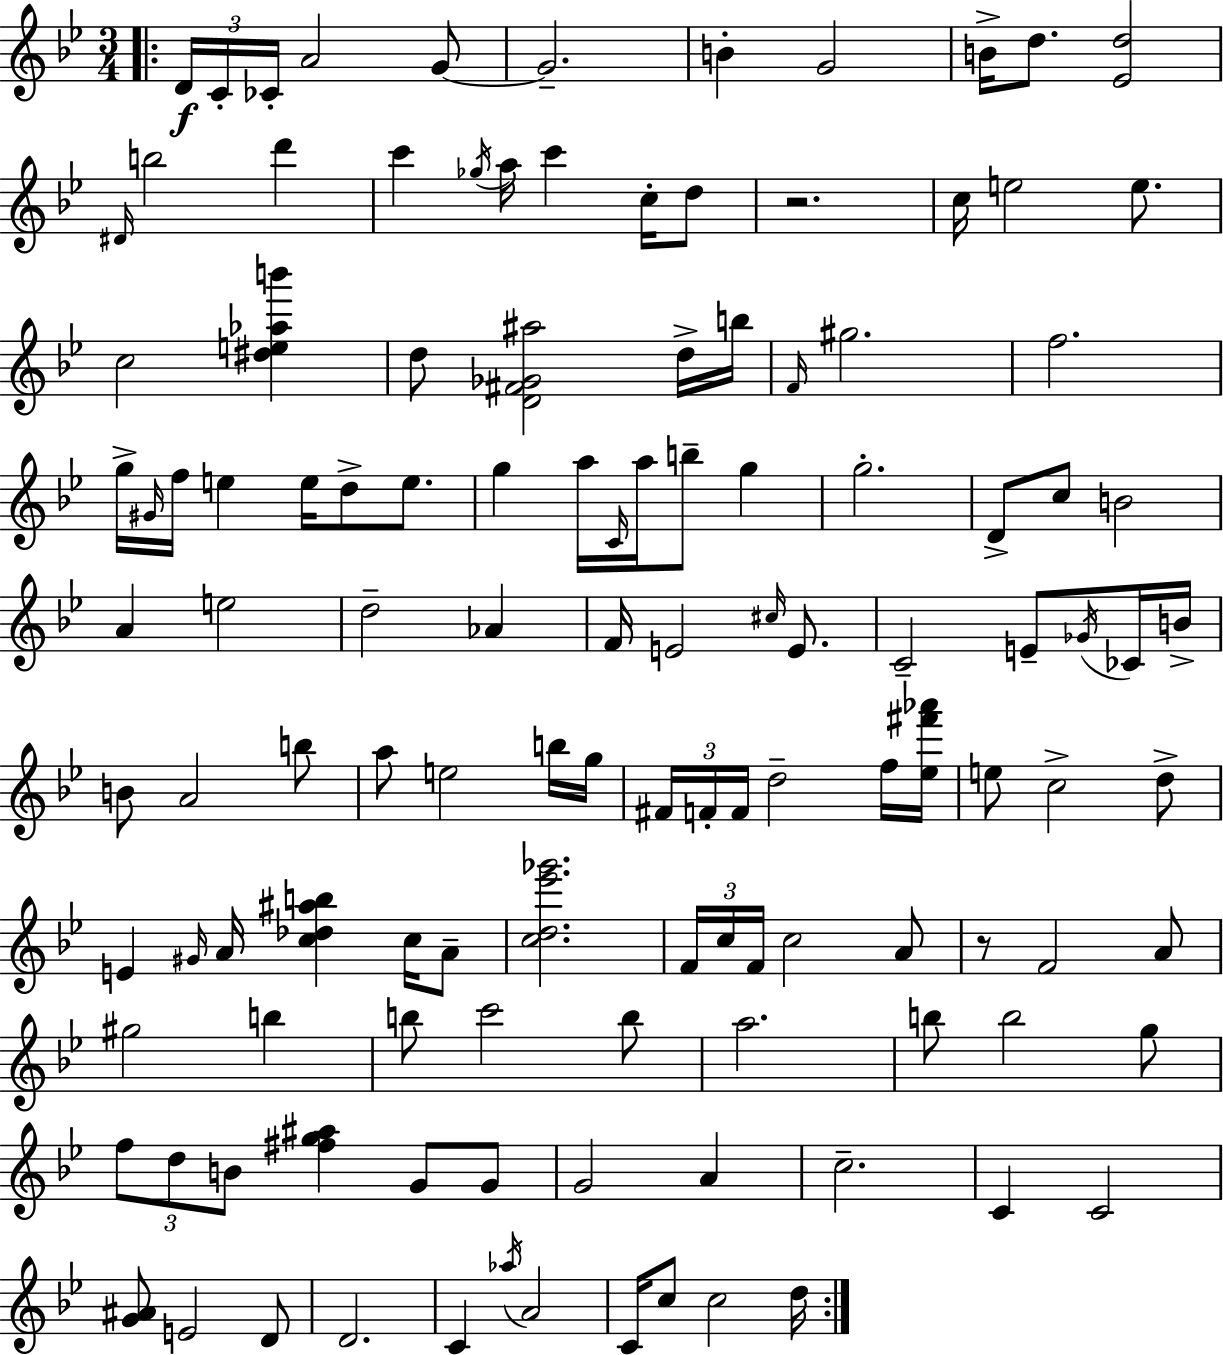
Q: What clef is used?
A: treble